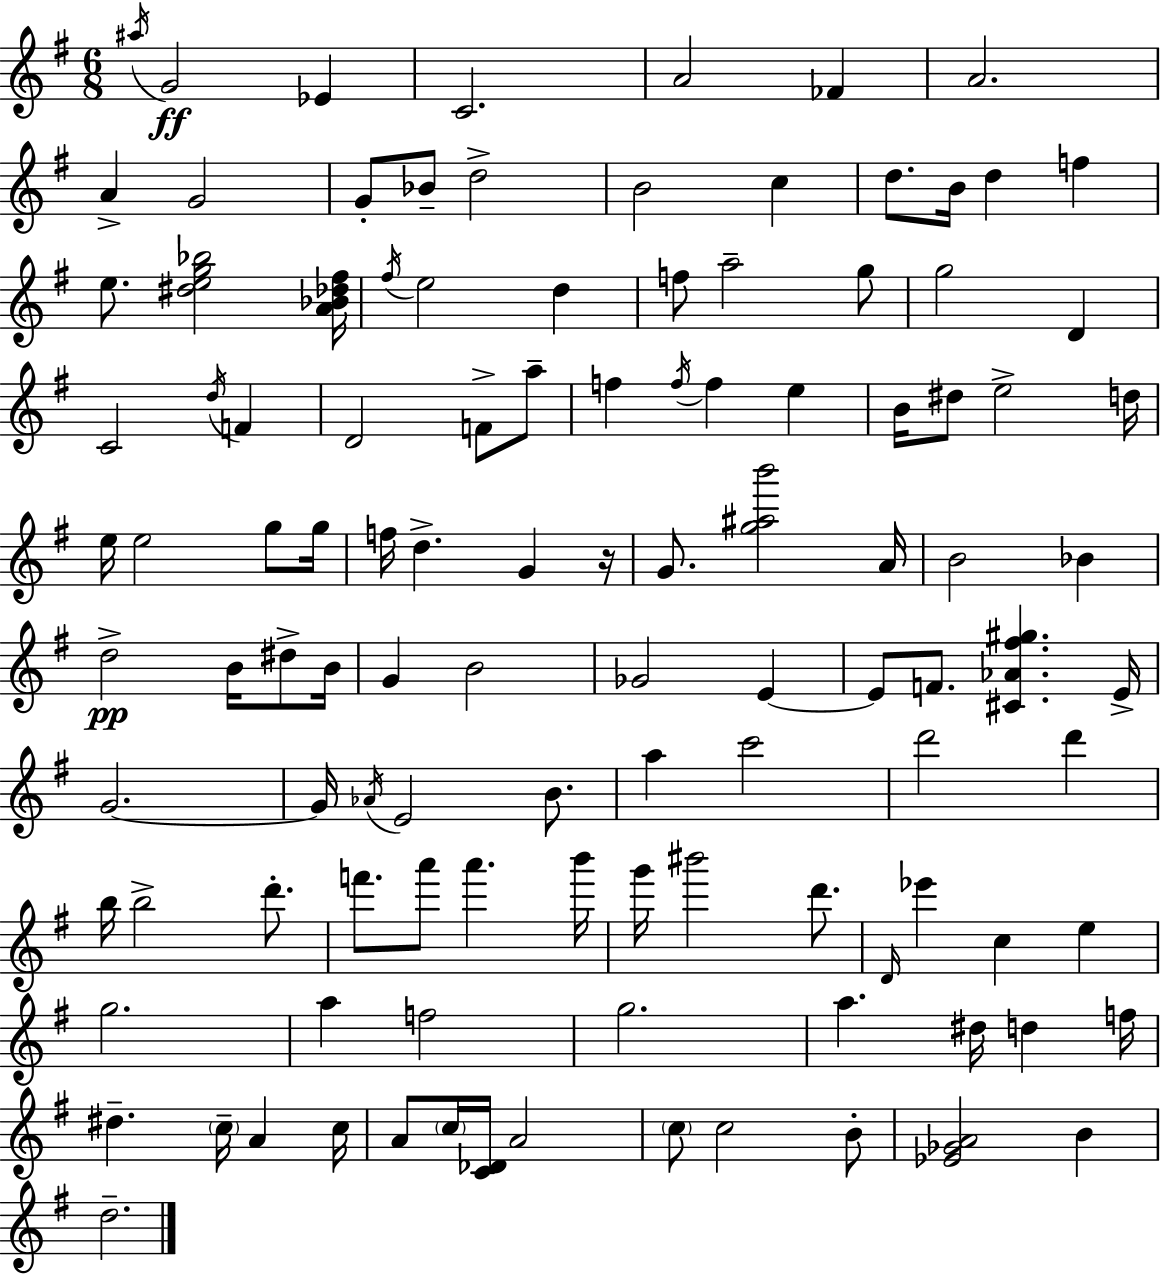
X:1
T:
M:6/8
L:1/8
K:Em
{/^a/2} !ff!G4 _E2 | C6 | A4 _F2 | A6 |
!accent!A2 G4 | .G !tenuto!_B !accent!d4 | B4 c2 | d3/2 B/2 d2 =f2 |
e3/2 [^deg_b]4 [A_B_df]/2 | {/f/2} e4 d2 | =f !tenuto!a4 g | g4 D2 |
C4 {/d/2} =F2 | D4 !accent!=F !tenuto!a | =f2 {/=f/2} =f2 e2 | B/2 ^d !accent!e4 =d/2 |
e/2 e4 g g/2 | =f/2 !accent!d3 G2 z/2 | G3/2 [g^ab']4 =A/2 | B4 _B2 |
!pp!!accent!d4 B/2 !accent!^d B/2 | G2 B4 | _G4 E2- | E =F3/2 [^C_A^f^g]3 !accent!E/2 |
G6- | G/2 {/_A/2} E4 B3/2 | a2 c'4 | d'4 d'2 |
b/2 !accent!b4 .d'3/2 | =f'3/2 a' a'3 b'/2 | g'/2 ^b'4 d'3/2 | {D/2} _e'2 c2 =e2 |
g6 | a2 =f4 | g6 | a3 ^d/2 =d2 =f/2 |
!tenuto!^d3 !tenuto!c/2 A2 c/2 | A c/2 [C_D]/2 A4 | c c4 .B | [_E_GA]4 B2 |
!tenuto!d6 |]